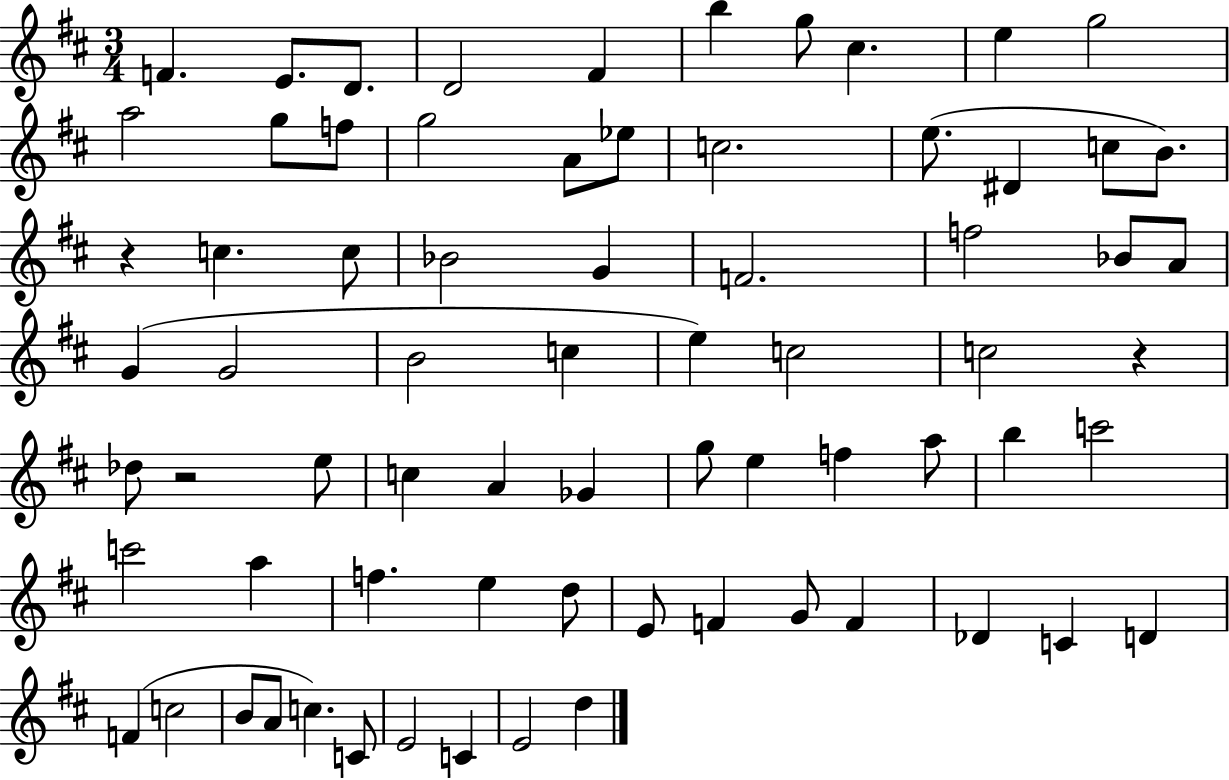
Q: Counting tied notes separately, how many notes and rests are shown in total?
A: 72